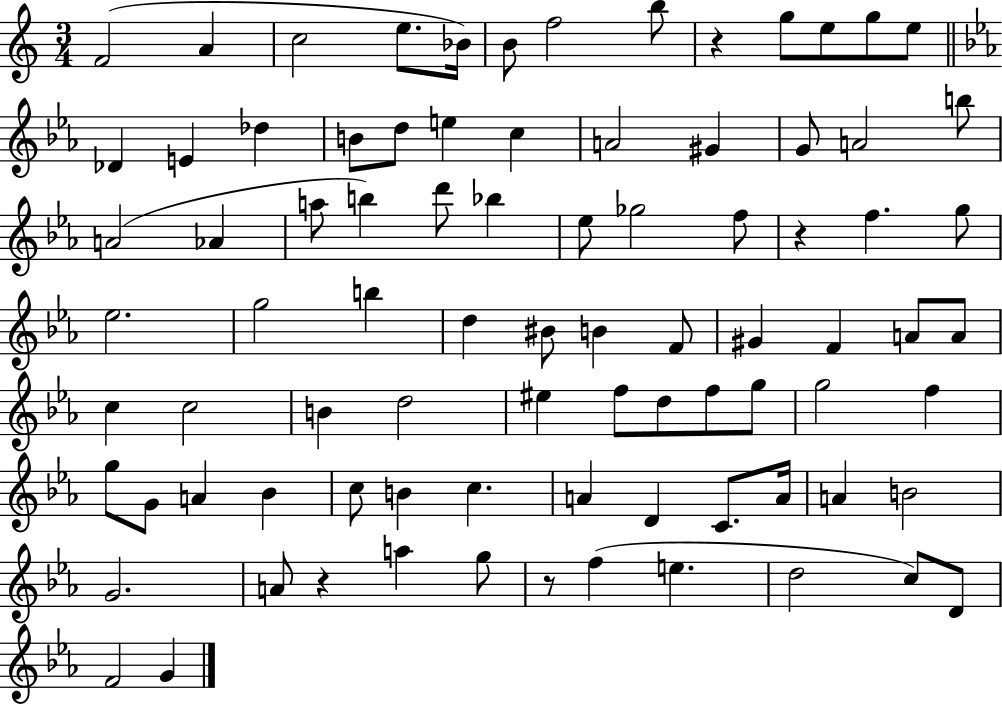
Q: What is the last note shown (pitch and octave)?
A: G4